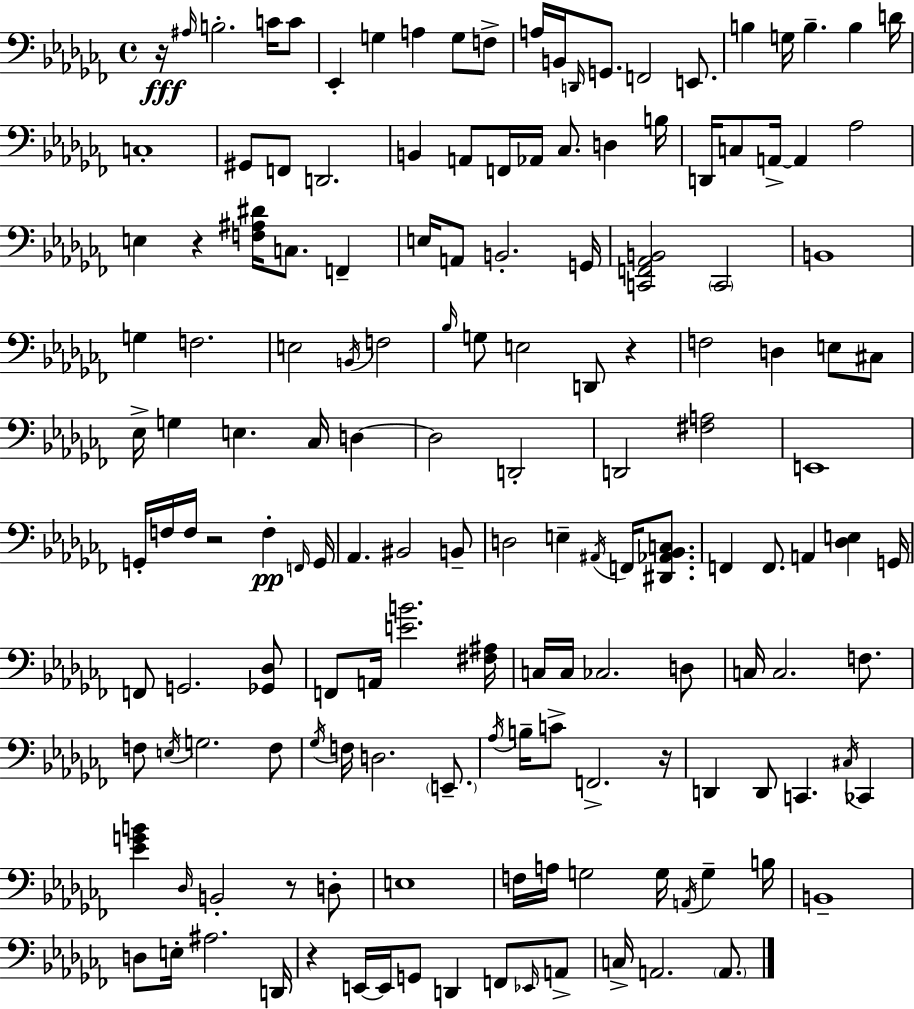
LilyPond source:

{
  \clef bass
  \time 4/4
  \defaultTimeSignature
  \key aes \minor
  r16\fff \grace { ais16 } b2.-. c'16 c'8 | ees,4-. g4 a4 g8 f8-> | a16 b,16 \grace { d,16 } g,8. f,2 e,8. | b4 g16 b4.-- b4 d'16 | \break c1-. | gis,8 f,8 d,2. | b,4 a,8 f,16 aes,16 ces8. d4 b16 | d,16 c8 a,16->~ a,4 aes2 | \break e4 r4 <f ais dis'>16 c8. f,4-- | e16 a,8 b,2.-. g,16 | <c, f, aes, b,>2 \parenthesize c,2 | b,1 | \break g4 f2. | e2 \acciaccatura { b,16 } f2 | \grace { bes16 } g8 e2 d,8 r4 | f2 d4 e8 cis8 | \break ees16-> g4 e4. ces16 d4~ | d2 d,2-. | d,2 <fis a>2 | e,1 | \break g,16-. f16 f16 r2 f4-.\pp \grace { f,16 } g,16 | aes,4. bis,2 b,8-- | d2 e4-- \acciaccatura { ais,16 } f,16 <dis, aes, bes, c>8. | f,4 f,8. a,4 <des e>4 g,16 | \break f,8 g,2. <ges, des>8 | f,8 a,16 <e' b'>2. <fis ais>16 | c16 c16 ces2. d8 | c16 c2. f8. | \break f8 \acciaccatura { e16 } g2. f8 | \acciaccatura { ges16 } f16 d2. \parenthesize e,8.-- | \acciaccatura { aes16 } b16-- c'8-> f,2.-> r16 | d,4 d,8 c,4. \acciaccatura { cis16 } ces,4 | \break <ees' g' b'>4 \grace { des16 } b,2-. r8 d8-. | e1 | f16 a16 g2 g16 \acciaccatura { a,16 } g4-- b16 | b,1-- | \break d8 e16-. ais2. d,16 | r4 e,16~ e,16 g,8 d,4 f,8 \grace { ees,16 } a,8-> | c16-> a,2. \parenthesize a,8. | \bar "|."
}